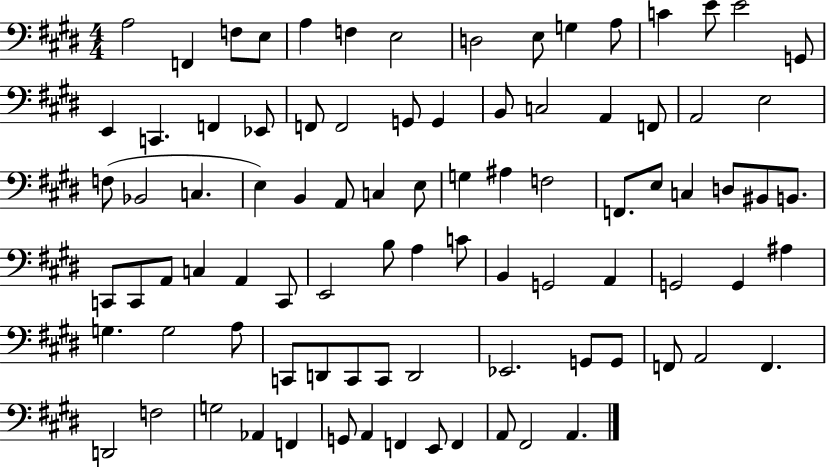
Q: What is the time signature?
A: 4/4